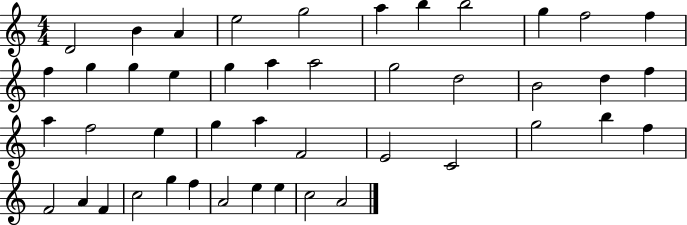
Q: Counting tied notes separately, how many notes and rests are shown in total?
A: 45